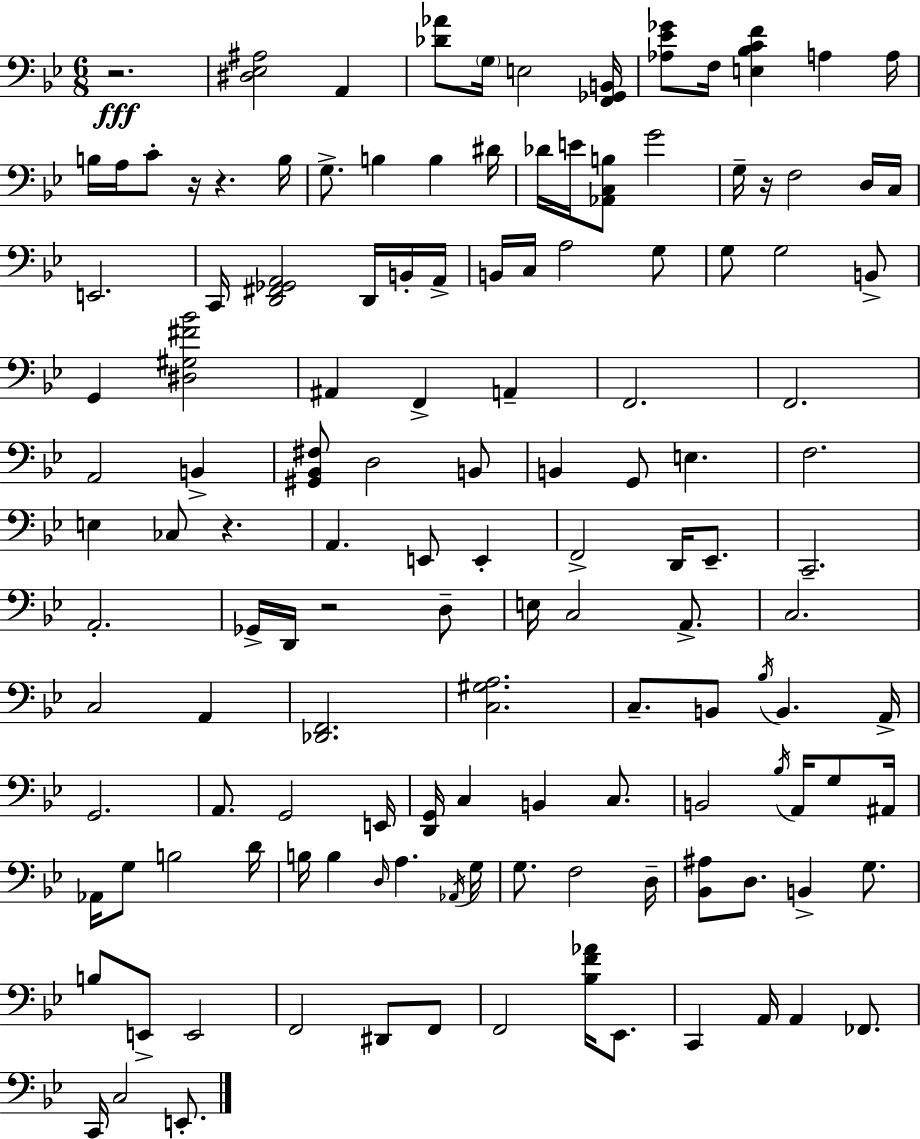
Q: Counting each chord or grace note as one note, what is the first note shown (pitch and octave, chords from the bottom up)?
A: [D#3,Eb3,A#3]